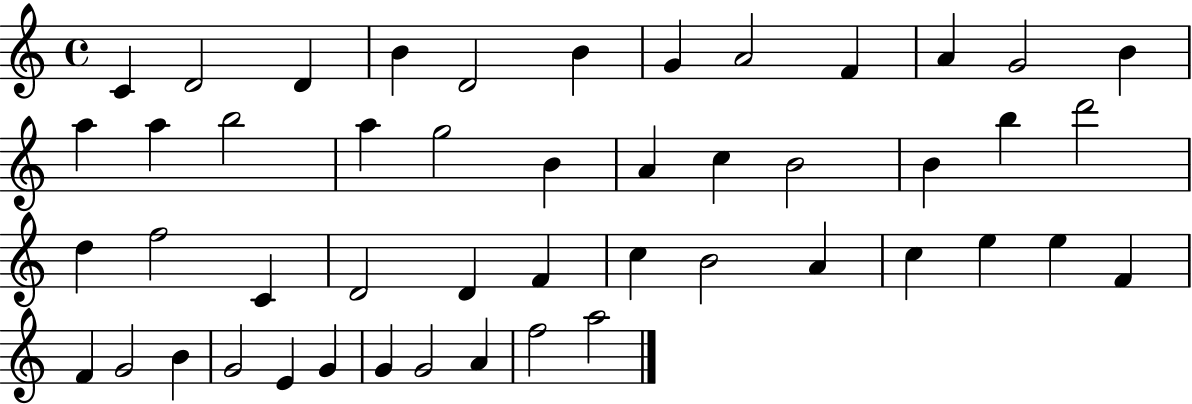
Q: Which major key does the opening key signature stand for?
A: C major